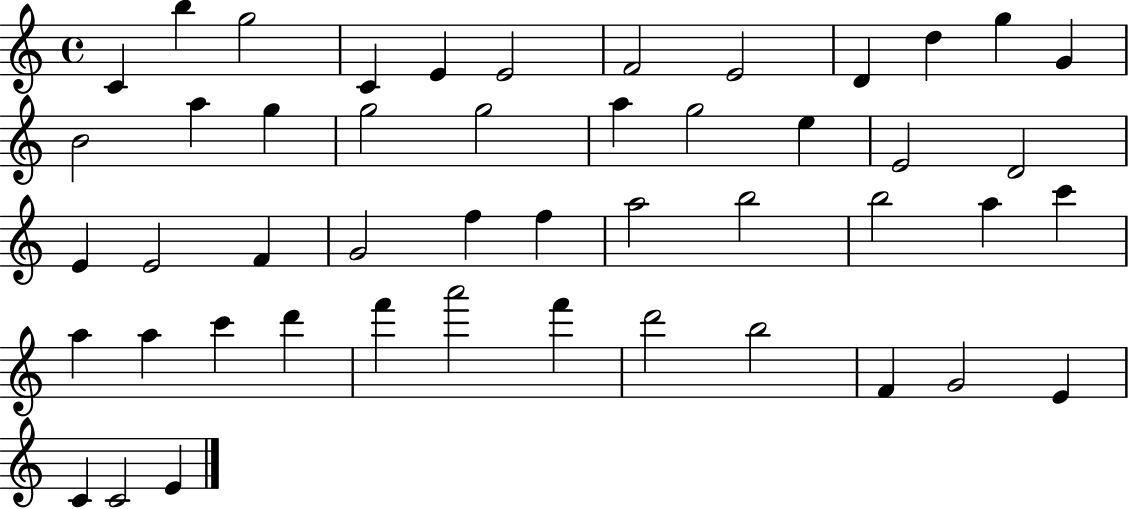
{
  \clef treble
  \time 4/4
  \defaultTimeSignature
  \key c \major
  c'4 b''4 g''2 | c'4 e'4 e'2 | f'2 e'2 | d'4 d''4 g''4 g'4 | \break b'2 a''4 g''4 | g''2 g''2 | a''4 g''2 e''4 | e'2 d'2 | \break e'4 e'2 f'4 | g'2 f''4 f''4 | a''2 b''2 | b''2 a''4 c'''4 | \break a''4 a''4 c'''4 d'''4 | f'''4 a'''2 f'''4 | d'''2 b''2 | f'4 g'2 e'4 | \break c'4 c'2 e'4 | \bar "|."
}